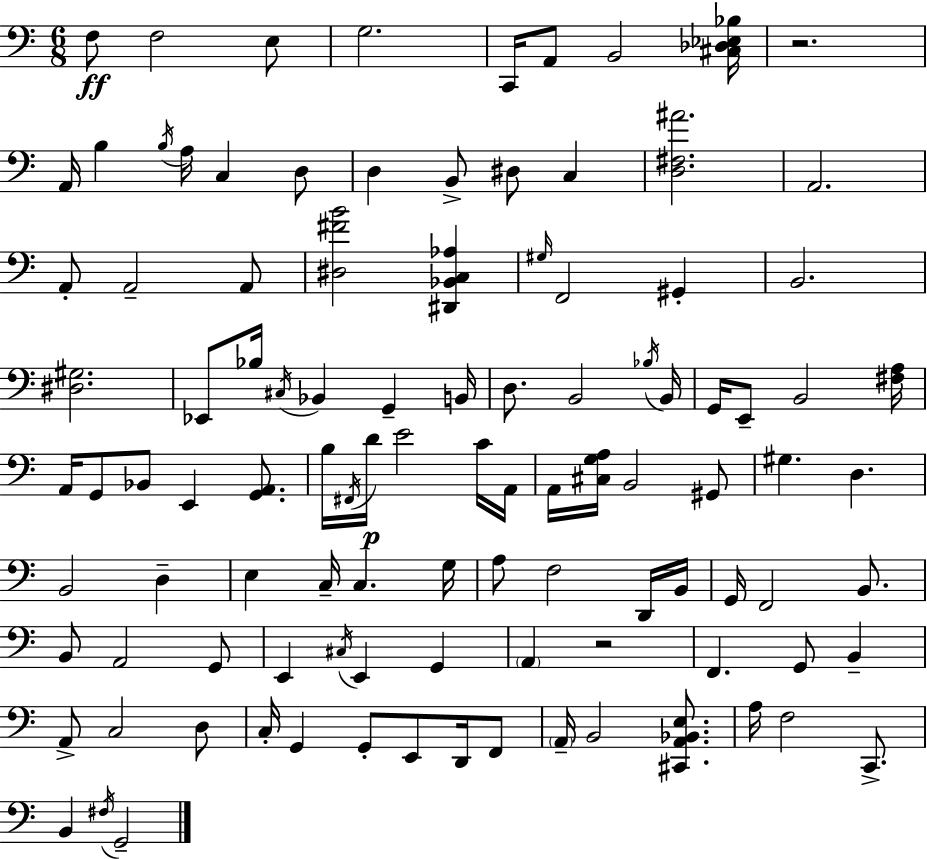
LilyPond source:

{
  \clef bass
  \numericTimeSignature
  \time 6/8
  \key a \minor
  f8\ff f2 e8 | g2. | c,16 a,8 b,2 <cis des ees bes>16 | r2. | \break a,16 b4 \acciaccatura { b16 } a16 c4 d8 | d4 b,8-> dis8 c4 | <d fis ais'>2. | a,2. | \break a,8-. a,2-- a,8 | <dis fis' b'>2 <dis, bes, c aes>4 | \grace { gis16 } f,2 gis,4-. | b,2. | \break <dis gis>2. | ees,8 bes16 \acciaccatura { cis16 } bes,4 g,4-- b,16 | d8. b,2 \acciaccatura { bes16 } b,16 | g,16 e,8-- b,2 <fis a>16 | \break a,16 g,8 bes,8 e,4 <g, a,>8. | b16 \acciaccatura { fis,16 } d'16\p e'2 c'16 a,16 | a,16 <cis g a>16 b,2 gis,8 | gis4. d4. | \break b,2 d4-- | e4 c16-- c4. g16 | a8 f2 d,16 b,16 | g,16 f,2 b,8. | \break b,8 a,2 g,8 | e,4 \acciaccatura { cis16 } e,4 g,4 | \parenthesize a,4 r2 | f,4. g,8 b,4-- | \break a,8-> c2 d8 | c16-. g,4 g,8-. e,8 d,16 f,8 | \parenthesize a,16-- b,2 <cis, a, bes, e>8. | a16 f2 c,8.-> | \break b,4 \acciaccatura { fis16 } g,2-- | \bar "|."
}